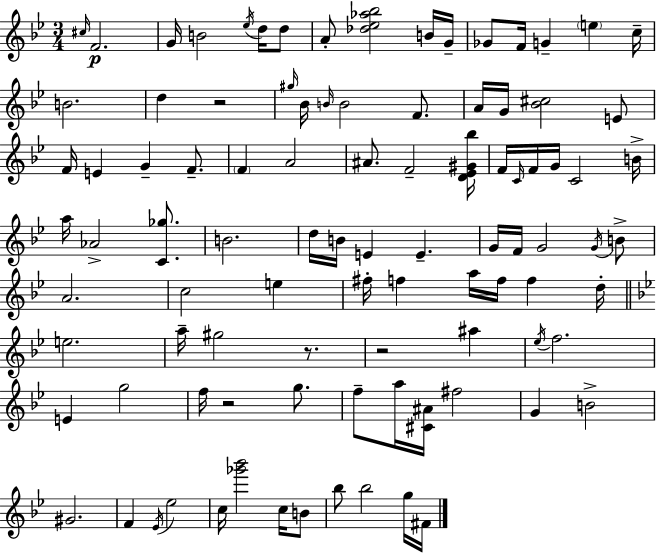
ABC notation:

X:1
T:
M:3/4
L:1/8
K:Bb
{^c/2} !p!F6 | G/2 =B4 {/e/2} d/2 d | .A [_de_ab]4 =B/2 !tenuto!G/2 | _G F/2 !tenuto!=G2 =e2 !tenuto!c/2 |
=B6 | d2 z4 | {^g/2} B/2 {=B/2} =B4 F3/2 | A/2 G/2 [B^c]4 =E |
F/2 =E2 !tenuto!G2 !tenuto!F3/2 | F2 A4 | ^A3/2 !tenuto!F4 [DE^Gb]/2 | F/2 {C/2} F/2 G/2 C4 !accent!=B/2 |
a/2 !accent!_A4 [C_g]3/2 | =B6 | d/2 =B/2 =E2 !tenuto!=E3 | G/2 F/2 G4 {/G/2} !accent!=B |
A6 | c4 =e2 | .^f/2 =f2 a/2 =f/2 =f2 .d/2 ||
K:Bb
=e6 | !tenuto!a/2 ^g4 z3/2 | z4 ^a2 | {/e/2} f6 |
=E2 g4 | f/2 z4 g3/2 | !tenuto!f a/2 [^C^A]/2 ^f4 | G2 !accent!=B4 |
^G6 | F2 {/E/2} e4 | c/2 [_g'b']4 c/2 =B | b b4 g/2 ^F/2 |]